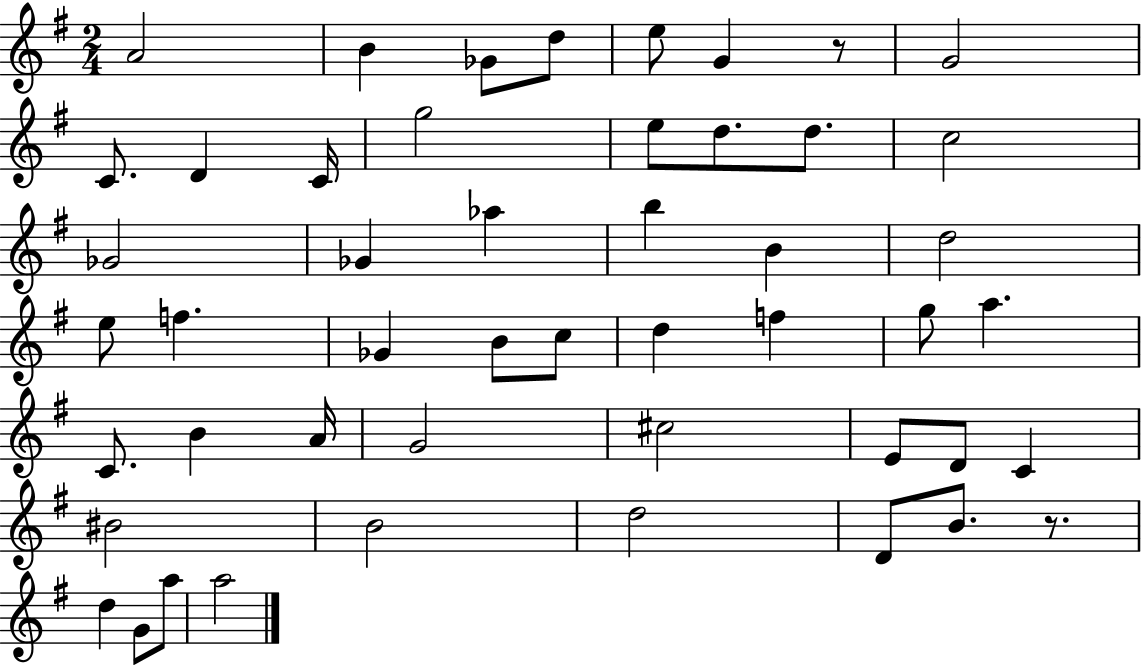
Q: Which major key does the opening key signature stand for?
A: G major